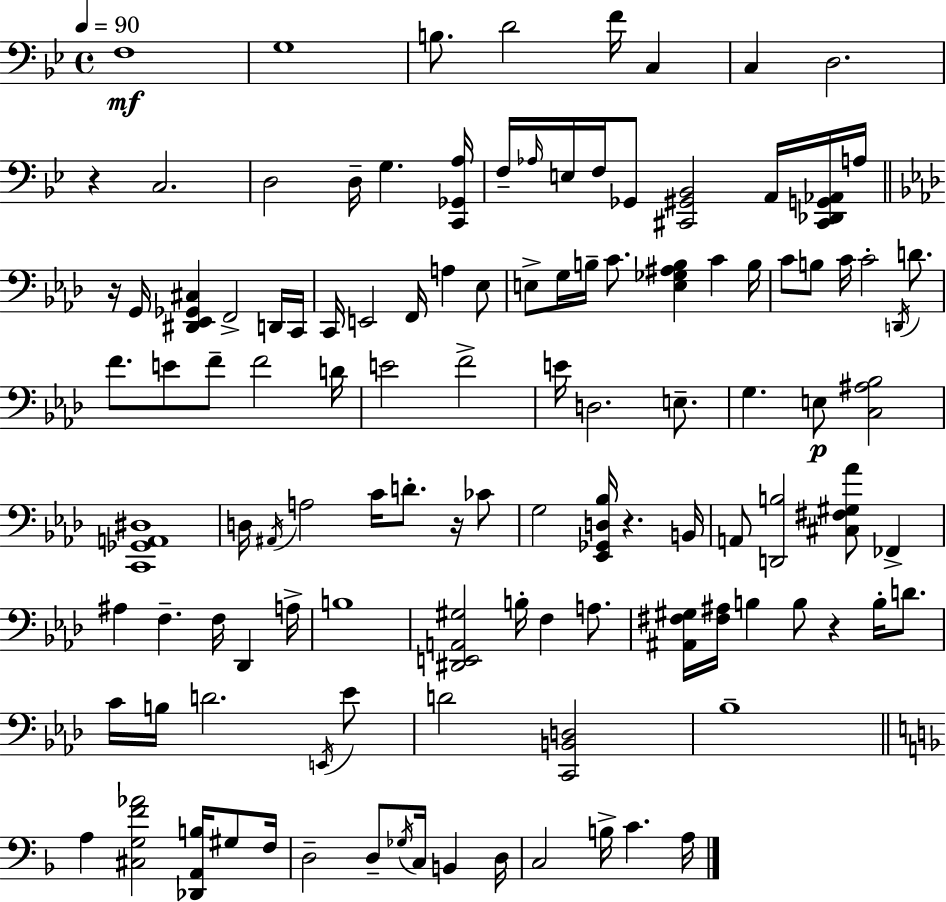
F3/w G3/w B3/e. D4/h F4/s C3/q C3/q D3/h. R/q C3/h. D3/h D3/s G3/q. [C2,Gb2,A3]/s F3/s {Ab3/s} E3/s F3/s Gb2/e [C#2,G#2,Bb2]/h A2/s [C#2,Db2,G2,Ab2]/s A3/s R/s G2/s [D#2,Eb2,Gb2,C#3]/q F2/h D2/s C2/s C2/s E2/h F2/s A3/q Eb3/e E3/e G3/s B3/s C4/e. [E3,Gb3,A#3,B3]/q C4/q B3/s C4/e B3/e C4/s C4/h {D2/s} D4/e. F4/e. E4/e F4/e F4/h D4/s E4/h F4/h E4/s D3/h. E3/e. G3/q. E3/e [C3,A#3,Bb3]/h [C2,Gb2,A2,D#3]/w D3/s {A#2/s} A3/h C4/s D4/e. R/s Cb4/e G3/h [Eb2,Gb2,D3,Bb3]/s R/q. B2/s A2/e [D2,B3]/h [C#3,F#3,G#3,Ab4]/e Fb2/q A#3/q F3/q. F3/s Db2/q A3/s B3/w [D#2,E2,A2,G#3]/h B3/s F3/q A3/e. [A#2,F#3,G#3]/s [F#3,A#3]/s B3/q B3/e R/q B3/s D4/e. C4/s B3/s D4/h. {E2/s} Eb4/e D4/h [C2,B2,D3]/h Bb3/w A3/q [C#3,G3,F4,Ab4]/h [Db2,A2,B3]/s G#3/e F3/s D3/h D3/e {Gb3/s} C3/s B2/q D3/s C3/h B3/s C4/q. A3/s